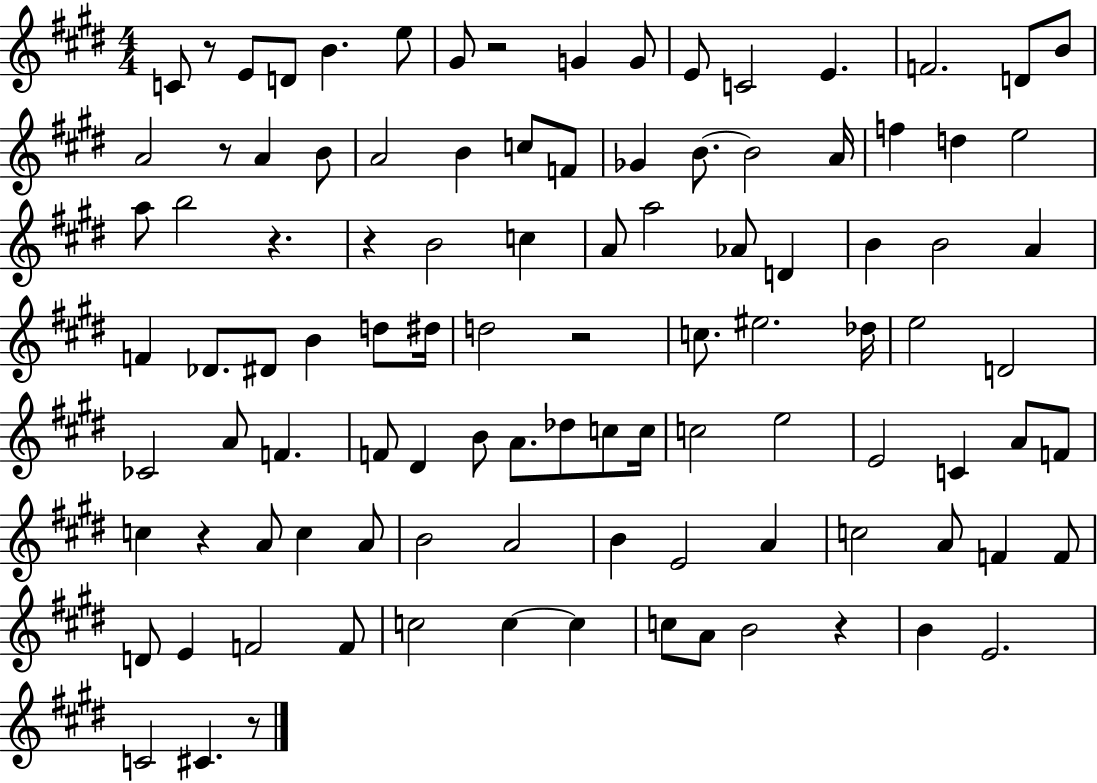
{
  \clef treble
  \numericTimeSignature
  \time 4/4
  \key e \major
  c'8 r8 e'8 d'8 b'4. e''8 | gis'8 r2 g'4 g'8 | e'8 c'2 e'4. | f'2. d'8 b'8 | \break a'2 r8 a'4 b'8 | a'2 b'4 c''8 f'8 | ges'4 b'8.~ b'2 a'16 | f''4 d''4 e''2 | \break a''8 b''2 r4. | r4 b'2 c''4 | a'8 a''2 aes'8 d'4 | b'4 b'2 a'4 | \break f'4 des'8. dis'8 b'4 d''8 dis''16 | d''2 r2 | c''8. eis''2. des''16 | e''2 d'2 | \break ces'2 a'8 f'4. | f'8 dis'4 b'8 a'8. des''8 c''8 c''16 | c''2 e''2 | e'2 c'4 a'8 f'8 | \break c''4 r4 a'8 c''4 a'8 | b'2 a'2 | b'4 e'2 a'4 | c''2 a'8 f'4 f'8 | \break d'8 e'4 f'2 f'8 | c''2 c''4~ c''4 | c''8 a'8 b'2 r4 | b'4 e'2. | \break c'2 cis'4. r8 | \bar "|."
}